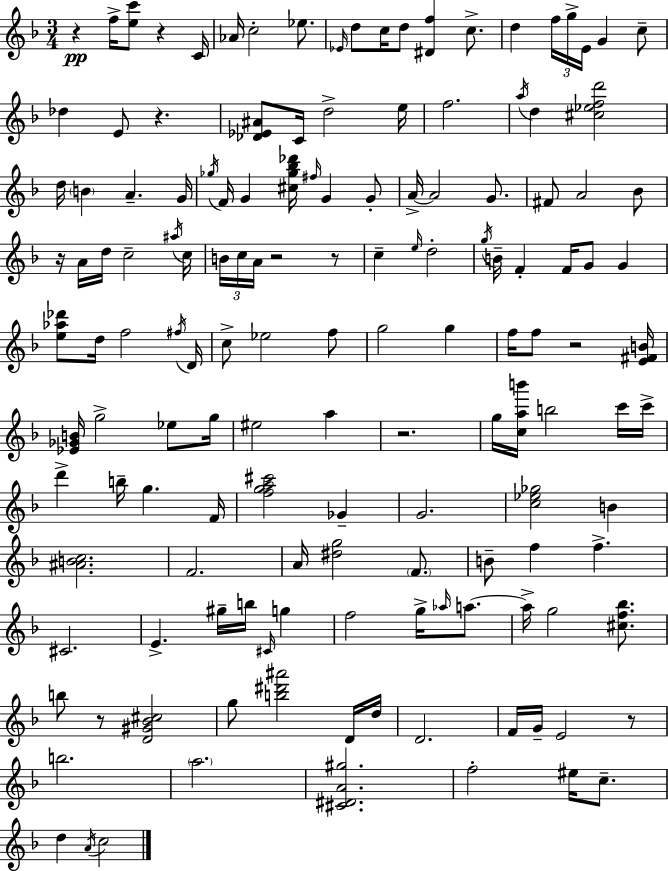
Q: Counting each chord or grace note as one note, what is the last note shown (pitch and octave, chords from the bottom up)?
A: C5